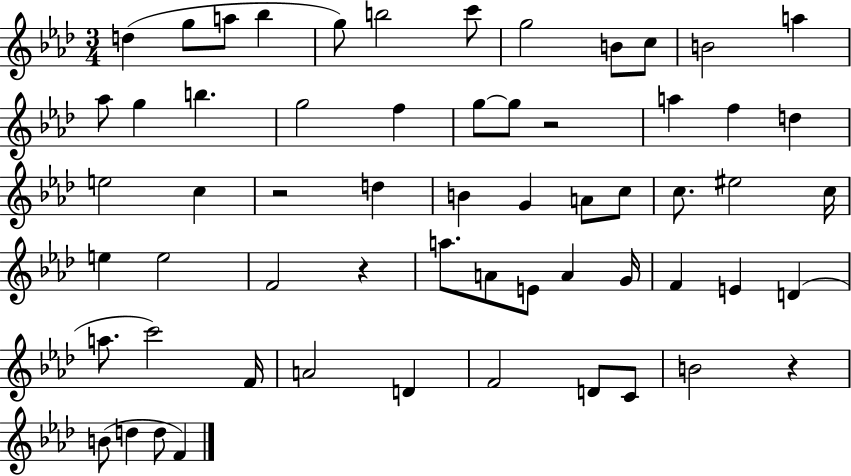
{
  \clef treble
  \numericTimeSignature
  \time 3/4
  \key aes \major
  d''4( g''8 a''8 bes''4 | g''8) b''2 c'''8 | g''2 b'8 c''8 | b'2 a''4 | \break aes''8 g''4 b''4. | g''2 f''4 | g''8~ g''8 r2 | a''4 f''4 d''4 | \break e''2 c''4 | r2 d''4 | b'4 g'4 a'8 c''8 | c''8. eis''2 c''16 | \break e''4 e''2 | f'2 r4 | a''8. a'8 e'8 a'4 g'16 | f'4 e'4 d'4( | \break a''8. c'''2) f'16 | a'2 d'4 | f'2 d'8 c'8 | b'2 r4 | \break b'8( d''4 d''8 f'4) | \bar "|."
}